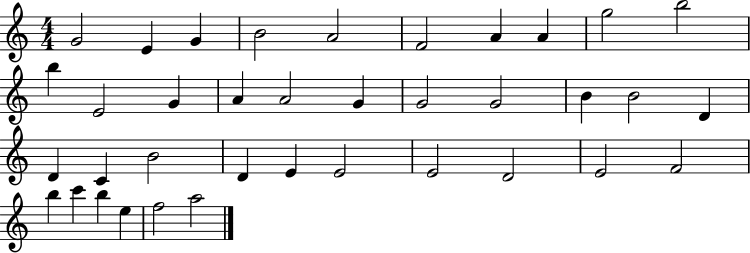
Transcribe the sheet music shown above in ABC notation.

X:1
T:
M:4/4
L:1/8
K:C
G4 E2 G2 | B4 A4 | F4 A2 A2 | g4 b4 |
b2 E4 G2 | A2 A4 G2 | G4 G4 | B2 B4 D2 |
D2 C2 B4 | D2 E2 E4 | E4 D4 | E4 F4 |
b2 c'2 b2 e2 | f4 a4 |]